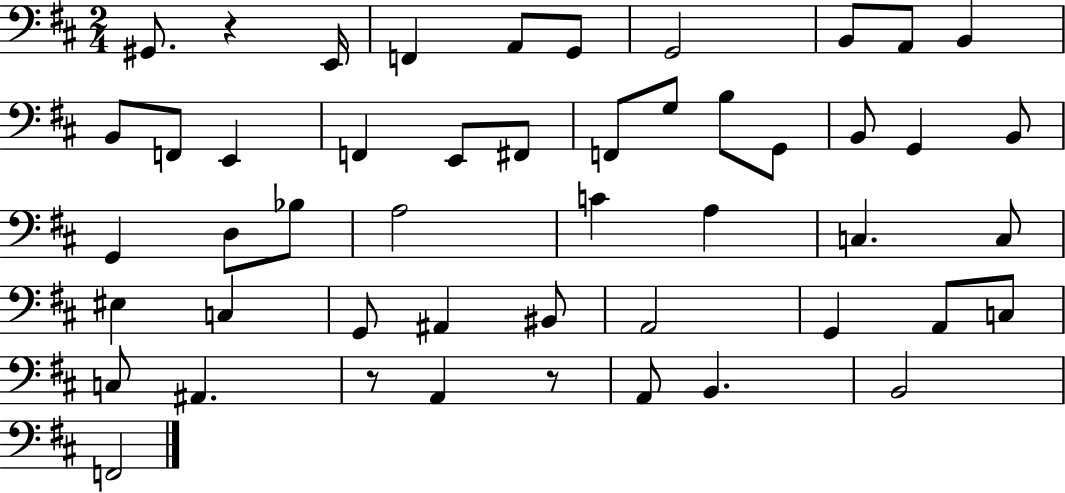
G#2/e. R/q E2/s F2/q A2/e G2/e G2/h B2/e A2/e B2/q B2/e F2/e E2/q F2/q E2/e F#2/e F2/e G3/e B3/e G2/e B2/e G2/q B2/e G2/q D3/e Bb3/e A3/h C4/q A3/q C3/q. C3/e E#3/q C3/q G2/e A#2/q B#2/e A2/h G2/q A2/e C3/e C3/e A#2/q. R/e A2/q R/e A2/e B2/q. B2/h F2/h